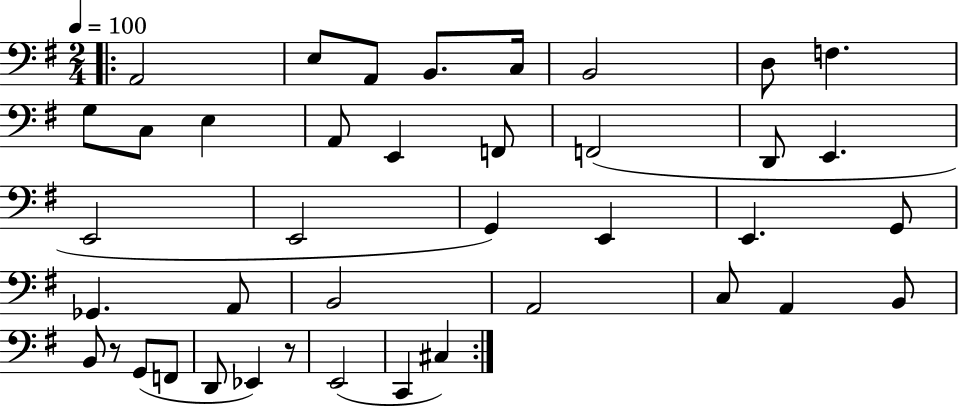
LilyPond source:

{
  \clef bass
  \numericTimeSignature
  \time 2/4
  \key g \major
  \tempo 4 = 100
  \repeat volta 2 { \bar ".|:" a,2 | e8 a,8 b,8. c16 | b,2 | d8 f4. | \break g8 c8 e4 | a,8 e,4 f,8 | f,2( | d,8 e,4. | \break e,2 | e,2 | g,4) e,4 | e,4. g,8 | \break ges,4. a,8 | b,2 | a,2 | c8 a,4 b,8 | \break b,8 r8 g,8( f,8 | d,8 ees,4) r8 | e,2( | c,4 cis4) | \break }
}